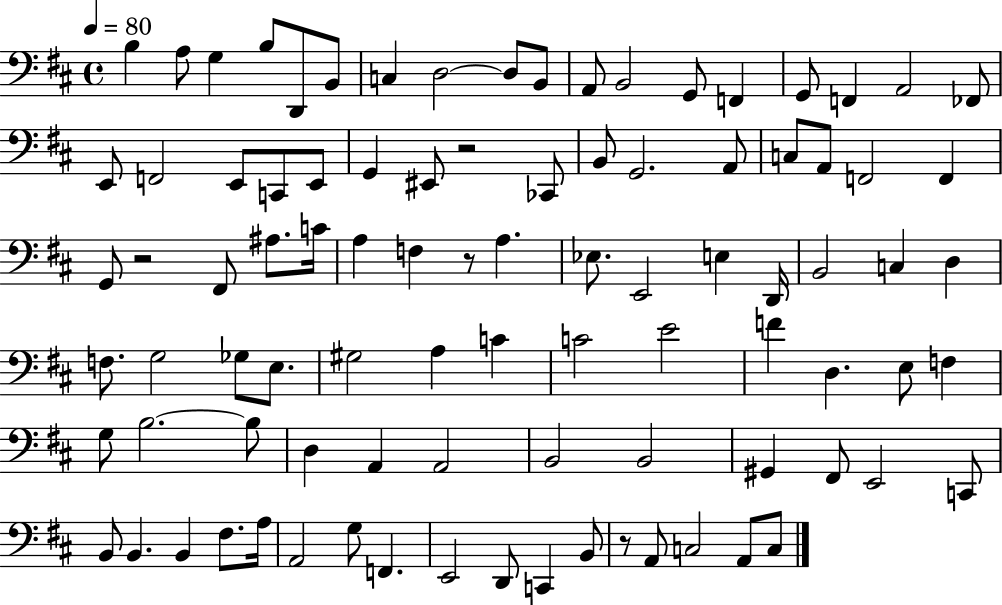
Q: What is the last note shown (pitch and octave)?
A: C3